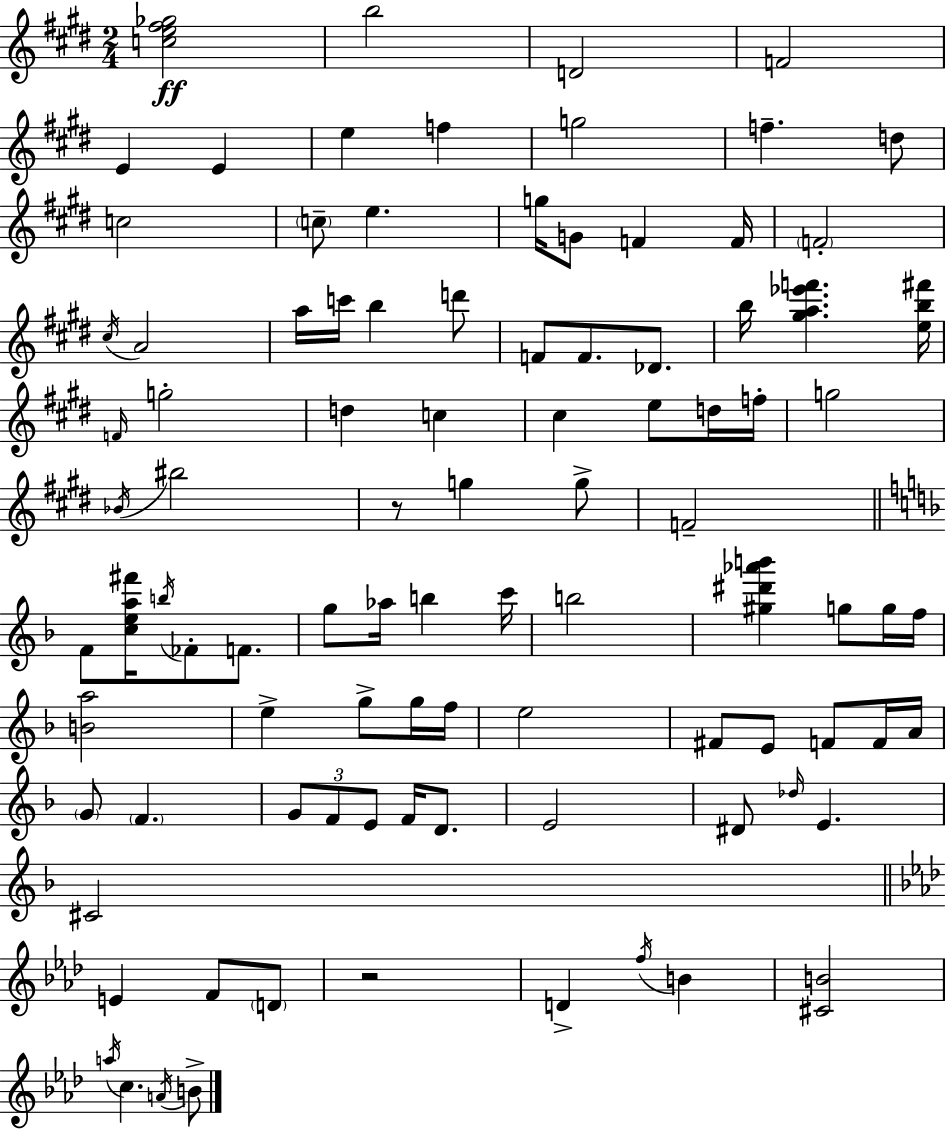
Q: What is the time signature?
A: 2/4